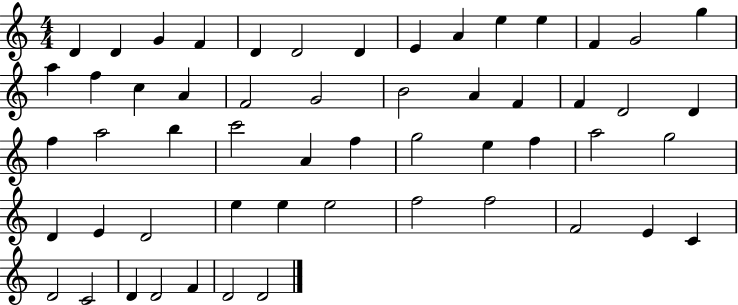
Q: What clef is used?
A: treble